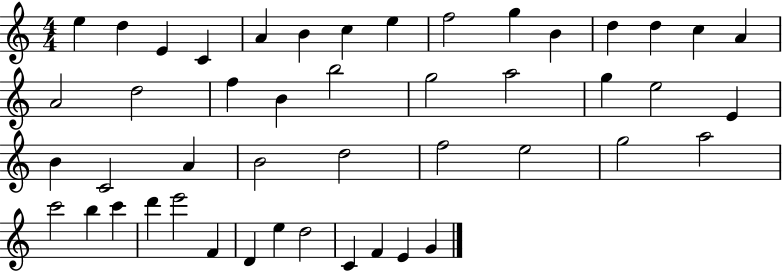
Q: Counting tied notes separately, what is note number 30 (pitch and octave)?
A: D5